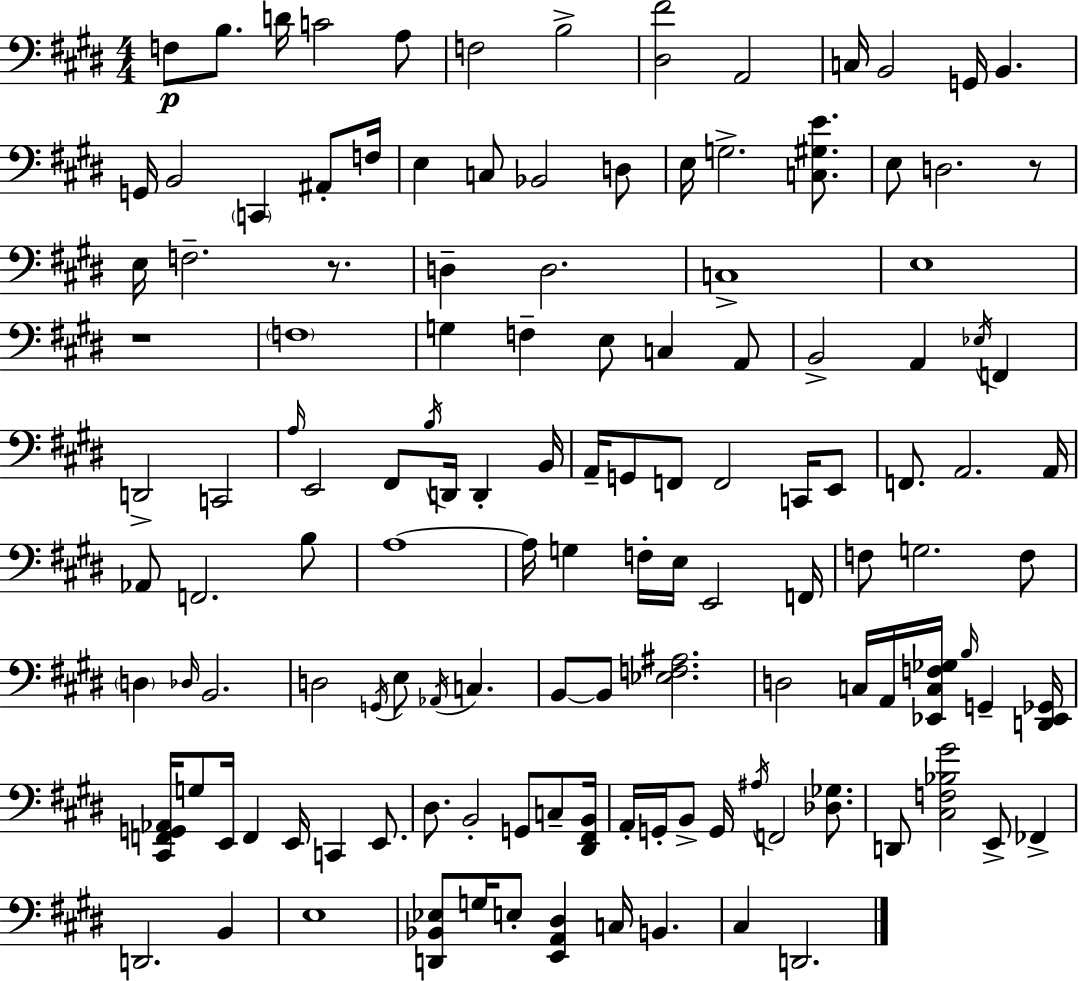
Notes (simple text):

F3/e B3/e. D4/s C4/h A3/e F3/h B3/h [D#3,F#4]/h A2/h C3/s B2/h G2/s B2/q. G2/s B2/h C2/q A#2/e F3/s E3/q C3/e Bb2/h D3/e E3/s G3/h. [C3,G#3,E4]/e. E3/e D3/h. R/e E3/s F3/h. R/e. D3/q D3/h. C3/w E3/w R/w F3/w G3/q F3/q E3/e C3/q A2/e B2/h A2/q {Eb3/s} F2/q D2/h C2/h {A3/s} E2/h F#2/e {B3/s} D2/s D2/q B2/s A2/s G2/e F2/e F2/h C2/s E2/e F2/e. A2/h. A2/s Ab2/e F2/h. B3/e A3/w A3/s G3/q F3/s E3/s E2/h F2/s F3/e G3/h. F3/e D3/q {Db3/s} B2/h. D3/h {G2/s} E3/e {Ab2/s} C3/q. B2/e B2/e [Eb3,F3,A#3]/h. D3/h C3/s A2/s [Eb2,C3,F3,Gb3]/s {B3/s} G2/q [D2,Eb2,Gb2]/s [C#2,F2,G2,Ab2]/s G3/e E2/s F2/q E2/s C2/q E2/e. D#3/e. B2/h G2/e C3/e [D#2,F#2,B2]/s A2/s G2/s B2/e G2/s {A#3/s} F2/h [Db3,Gb3]/e. D2/e [C#3,F3,Bb3,G#4]/h E2/e Fb2/q D2/h. B2/q E3/w [D2,Bb2,Eb3]/e G3/s E3/e [E2,A2,D#3]/q C3/s B2/q. C#3/q D2/h.